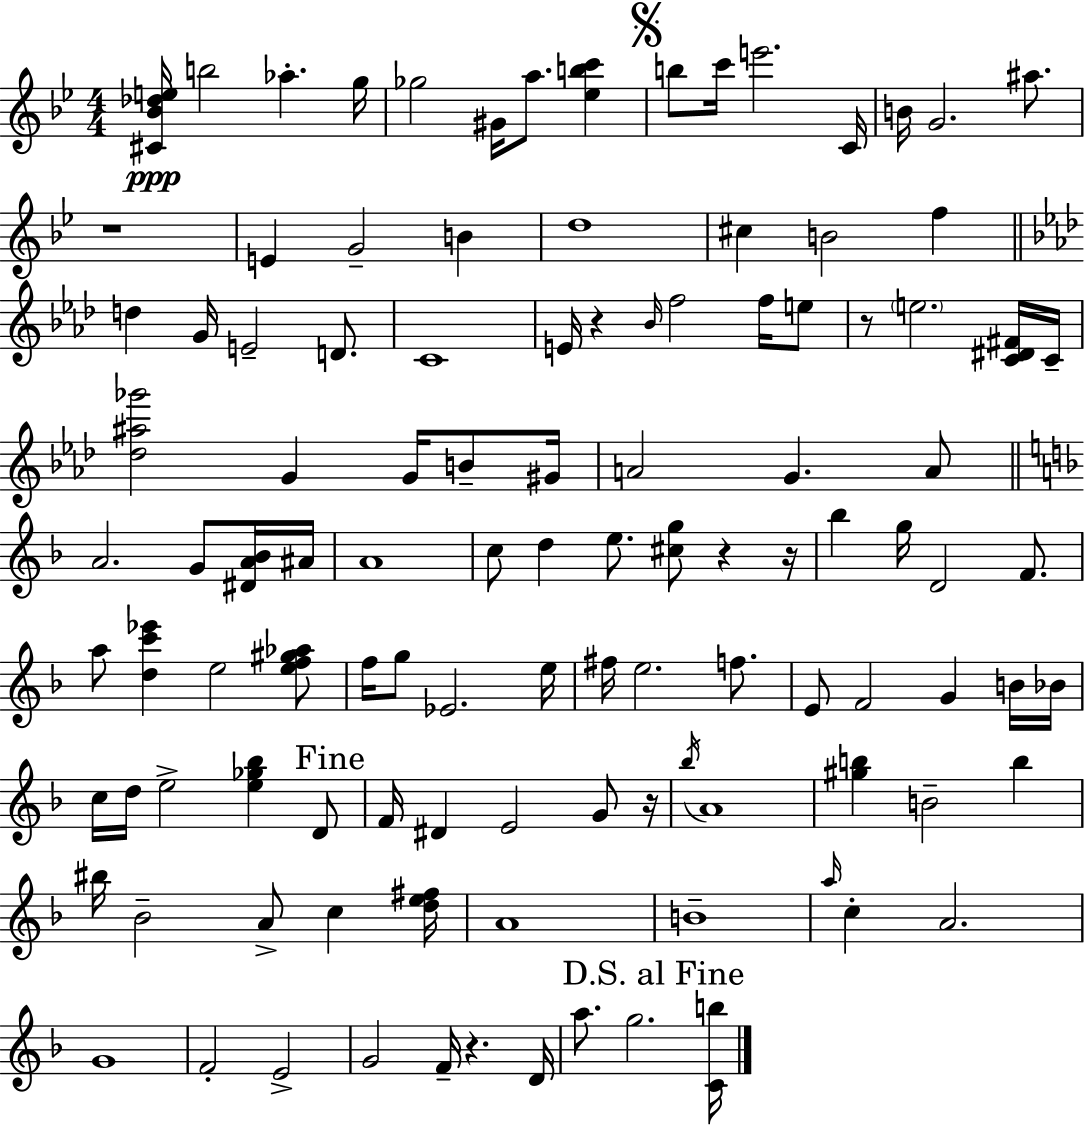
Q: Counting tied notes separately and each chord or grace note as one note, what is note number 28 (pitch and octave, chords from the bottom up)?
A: E4